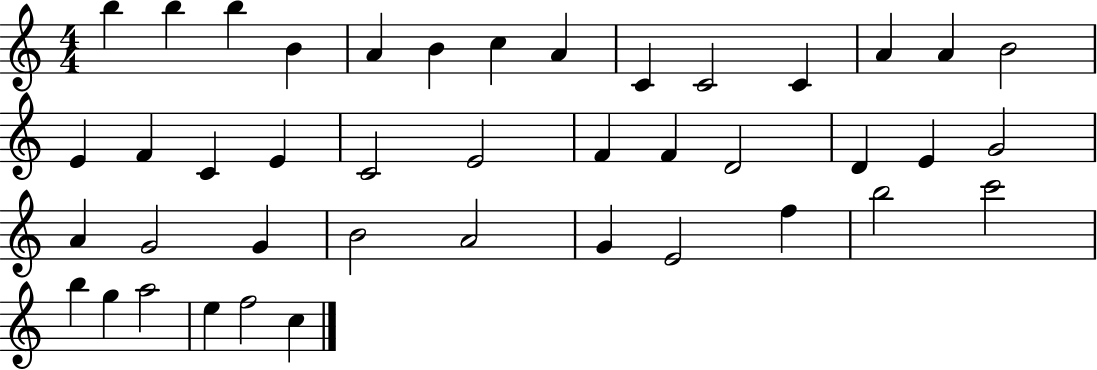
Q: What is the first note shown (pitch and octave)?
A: B5